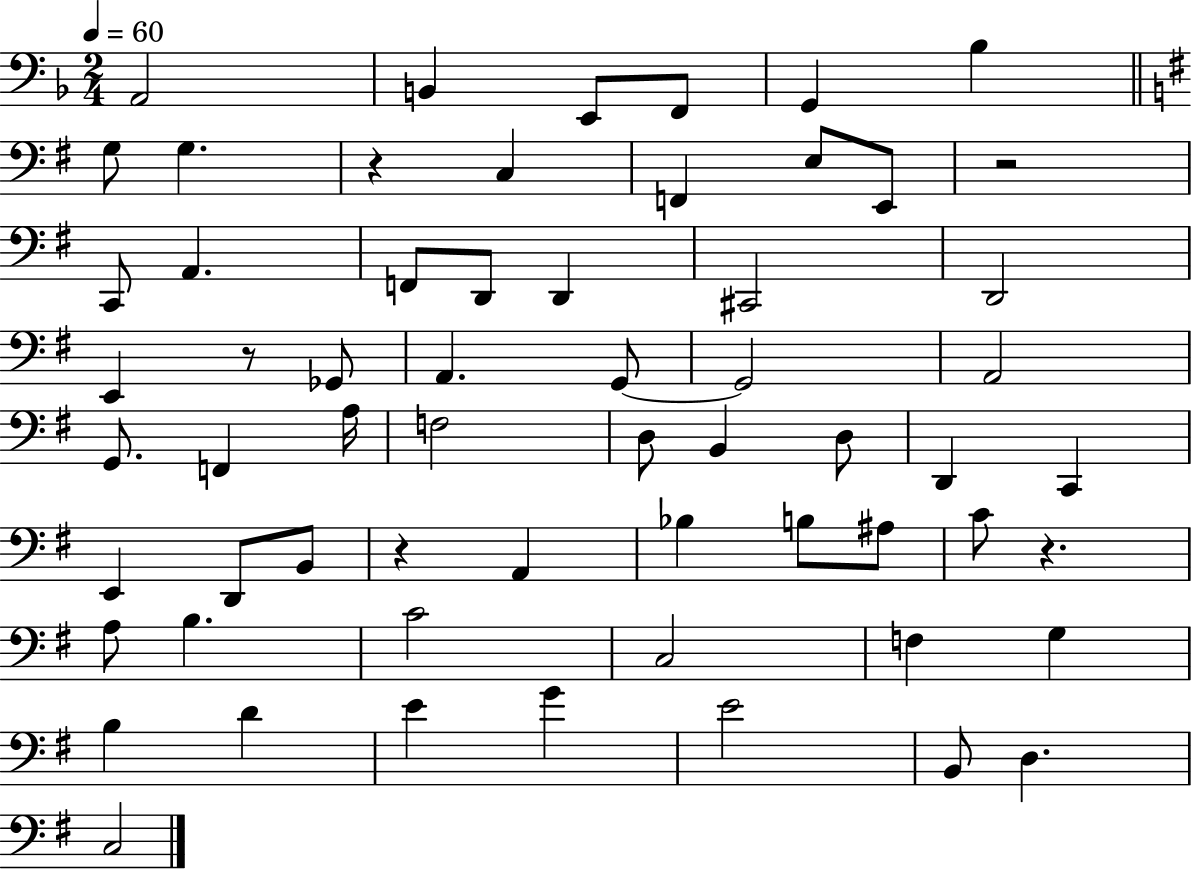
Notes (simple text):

A2/h B2/q E2/e F2/e G2/q Bb3/q G3/e G3/q. R/q C3/q F2/q E3/e E2/e R/h C2/e A2/q. F2/e D2/e D2/q C#2/h D2/h E2/q R/e Gb2/e A2/q. G2/e G2/h A2/h G2/e. F2/q A3/s F3/h D3/e B2/q D3/e D2/q C2/q E2/q D2/e B2/e R/q A2/q Bb3/q B3/e A#3/e C4/e R/q. A3/e B3/q. C4/h C3/h F3/q G3/q B3/q D4/q E4/q G4/q E4/h B2/e D3/q. C3/h